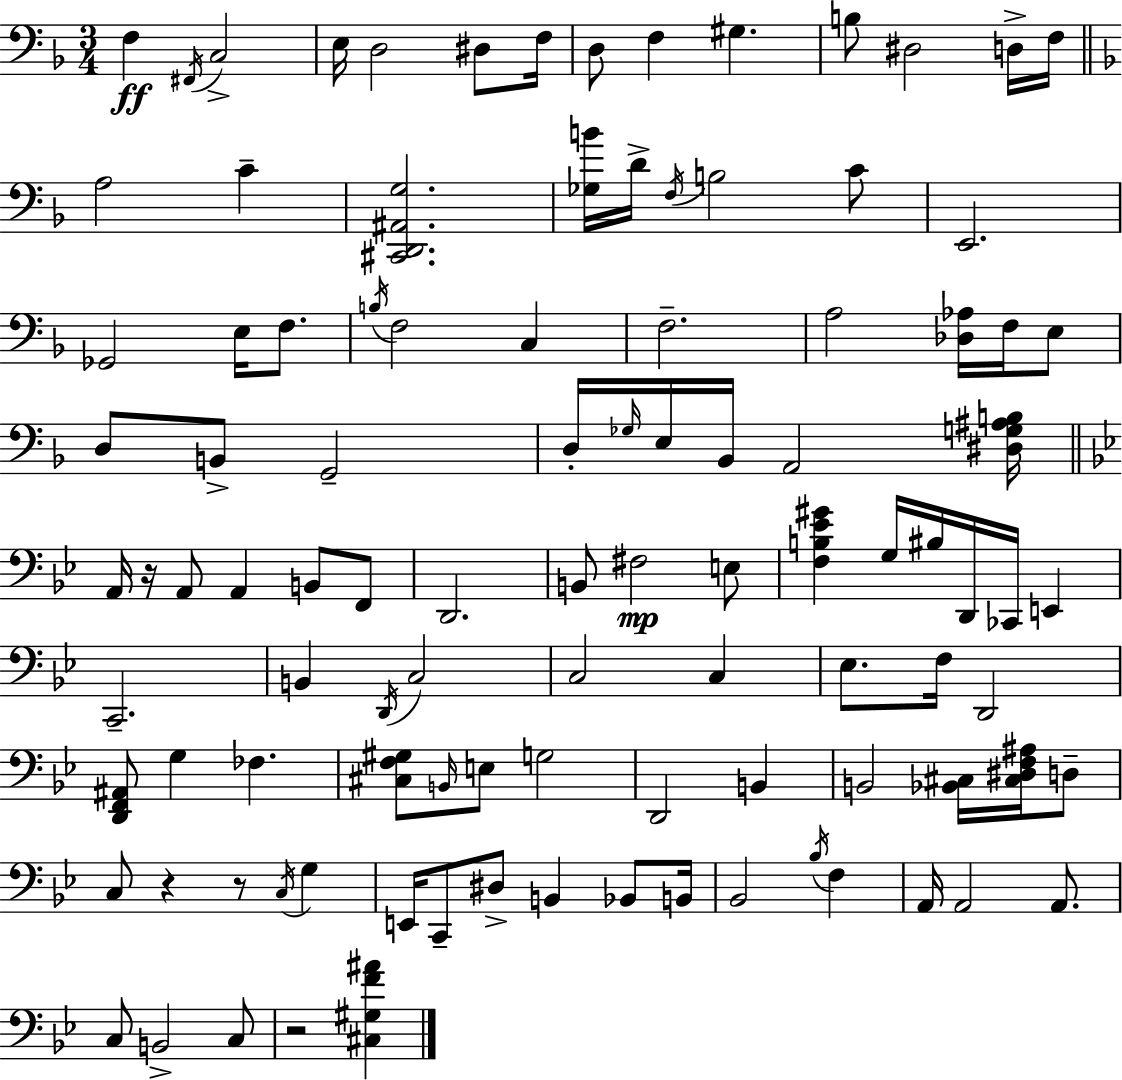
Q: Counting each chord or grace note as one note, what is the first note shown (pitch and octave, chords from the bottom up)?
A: F3